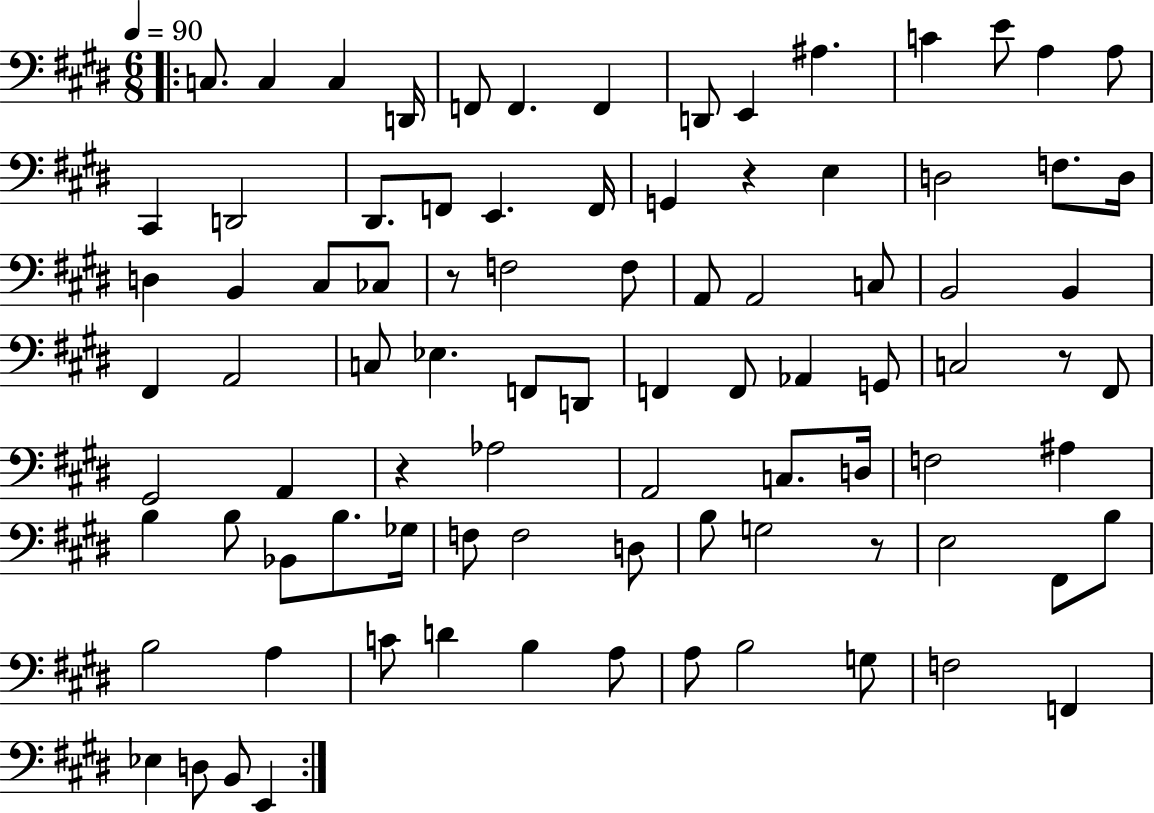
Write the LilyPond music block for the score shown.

{
  \clef bass
  \numericTimeSignature
  \time 6/8
  \key e \major
  \tempo 4 = 90
  \repeat volta 2 { \bar ".|:" c8. c4 c4 d,16 | f,8 f,4. f,4 | d,8 e,4 ais4. | c'4 e'8 a4 a8 | \break cis,4 d,2 | dis,8. f,8 e,4. f,16 | g,4 r4 e4 | d2 f8. d16 | \break d4 b,4 cis8 ces8 | r8 f2 f8 | a,8 a,2 c8 | b,2 b,4 | \break fis,4 a,2 | c8 ees4. f,8 d,8 | f,4 f,8 aes,4 g,8 | c2 r8 fis,8 | \break gis,2 a,4 | r4 aes2 | a,2 c8. d16 | f2 ais4 | \break b4 b8 bes,8 b8. ges16 | f8 f2 d8 | b8 g2 r8 | e2 fis,8 b8 | \break b2 a4 | c'8 d'4 b4 a8 | a8 b2 g8 | f2 f,4 | \break ees4 d8 b,8 e,4 | }
}